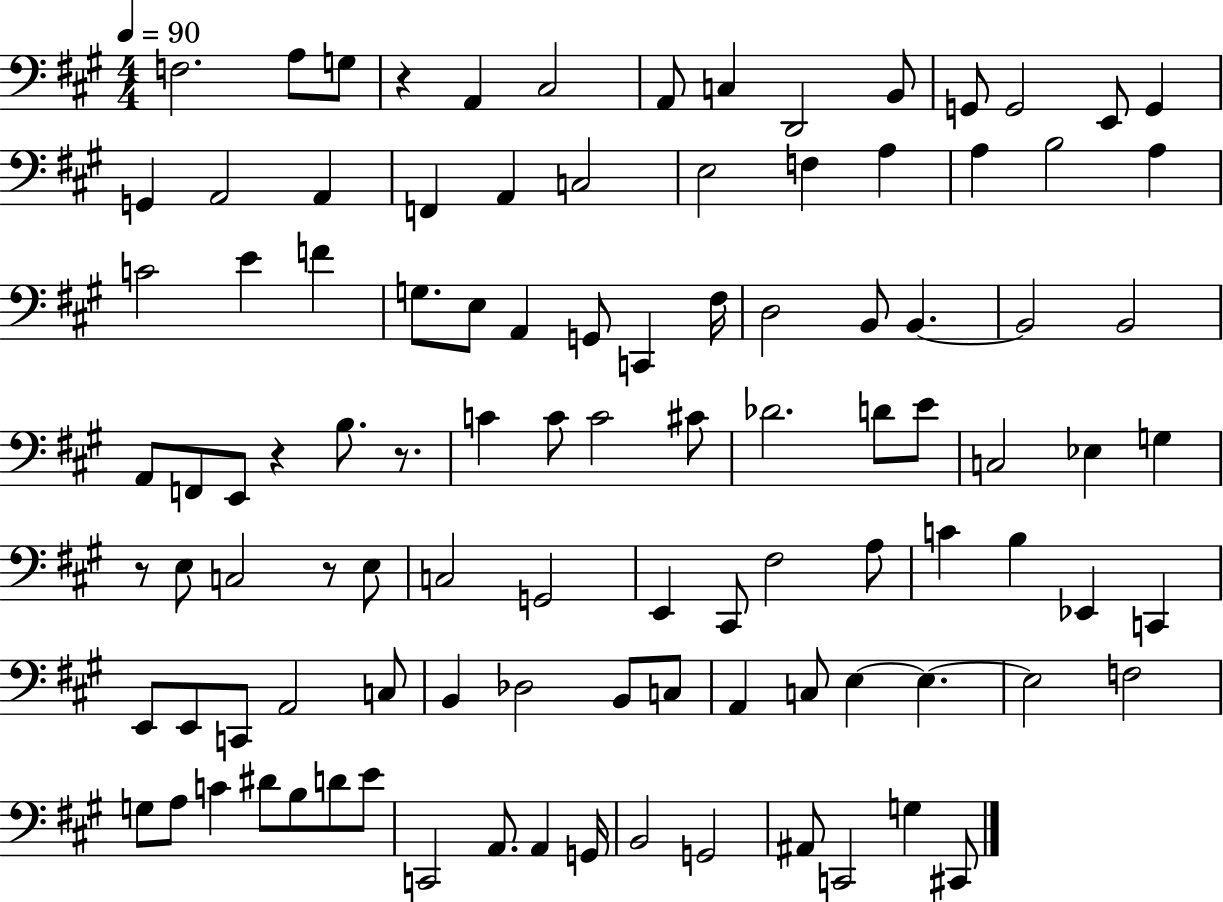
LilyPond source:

{
  \clef bass
  \numericTimeSignature
  \time 4/4
  \key a \major
  \tempo 4 = 90
  f2. a8 g8 | r4 a,4 cis2 | a,8 c4 d,2 b,8 | g,8 g,2 e,8 g,4 | \break g,4 a,2 a,4 | f,4 a,4 c2 | e2 f4 a4 | a4 b2 a4 | \break c'2 e'4 f'4 | g8. e8 a,4 g,8 c,4 fis16 | d2 b,8 b,4.~ | b,2 b,2 | \break a,8 f,8 e,8 r4 b8. r8. | c'4 c'8 c'2 cis'8 | des'2. d'8 e'8 | c2 ees4 g4 | \break r8 e8 c2 r8 e8 | c2 g,2 | e,4 cis,8 fis2 a8 | c'4 b4 ees,4 c,4 | \break e,8 e,8 c,8 a,2 c8 | b,4 des2 b,8 c8 | a,4 c8 e4~ e4.~ | e2 f2 | \break g8 a8 c'4 dis'8 b8 d'8 e'8 | c,2 a,8. a,4 g,16 | b,2 g,2 | ais,8 c,2 g4 cis,8 | \break \bar "|."
}